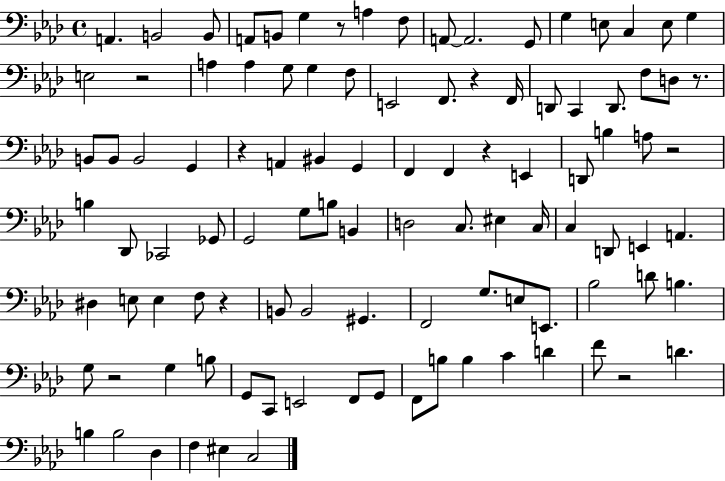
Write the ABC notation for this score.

X:1
T:
M:C
L:1/8
K:Ab clef=bass
=A,,3 =B,,4 =B,, | =A,, =B,, G,2 z =A,2 F, | =A,,- =A,,6 G,, | G,2 =E, C,2 =E, G,2 |
=E,4 z4 | =A,2 =A,2 G, G,2 F, | =E,,4 F,,3/2 z2 F,,/2 | =D,, C,,2 =D,,3/2 F, =D, z3/2 |
=B,, =B,, =B,,4 G,,2 | z2 =A,,2 ^B,,2 G,,2 | F,,2 F,,2 z2 =E,,2 | =D,, =B,2 =A, z4 |
=B,2 D,, _C,,4 _G,, | G,,4 G, =B, =B,,2 | =D,4 C,3/2 ^E,2 C,/2 | C,2 =D,, =E,,2 =A,,3 |
^D,2 =E, =E,2 F, z2 | =B,, =B,,4 ^G,,3 | F,,4 G,3/2 =E, =E,,3/2 | B,4 =D =B,3 |
G, z4 G,2 =B, | G,, C,, =E,,4 F,, G,, | F,, =B, =B,2 C2 =D2 | F z4 =D3 |
=B,2 =B,4 D,2 | F,2 ^E,2 C,4 |]